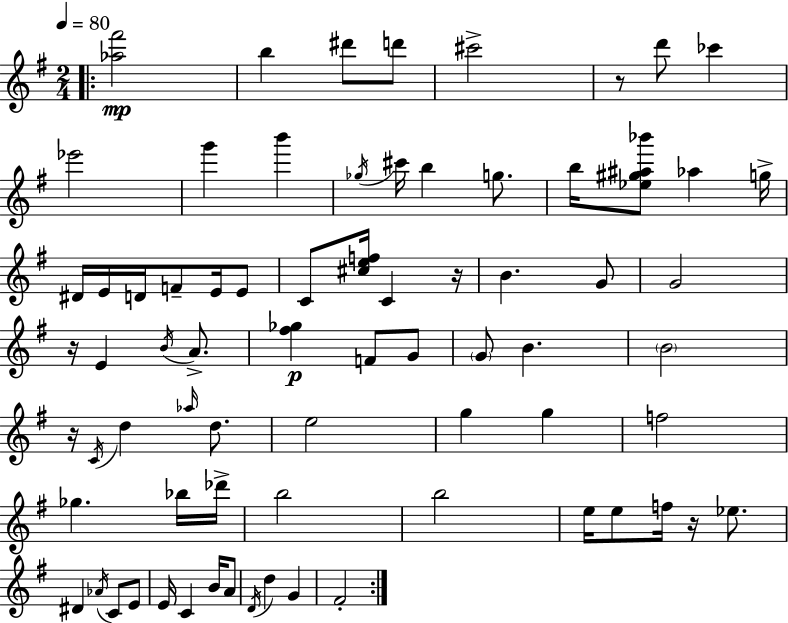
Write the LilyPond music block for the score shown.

{
  \clef treble
  \numericTimeSignature
  \time 2/4
  \key e \minor
  \tempo 4 = 80
  \repeat volta 2 { \bar ".|:" <aes'' fis'''>2\mp | b''4 dis'''8 d'''8 | cis'''2-> | r8 d'''8 ces'''4 | \break ees'''2 | g'''4 b'''4 | \acciaccatura { ges''16 } cis'''16 b''4 g''8. | b''16 <ees'' gis'' ais'' bes'''>8 aes''4 g''16-> | \break dis'16 e'16 d'16 f'8-- e'16 e'8 | c'8 <cis'' e'' f''>16 c'4 r16 | b'4. g'8 | g'2 | \break r16 e'4 \acciaccatura { b'16 } a'8.-> | <fis'' ges''>4\p f'8 g'8 | \parenthesize g'8 b'4. | \parenthesize b'2 | \break r16 \acciaccatura { c'16 } d''4 \grace { aes''16 } d''8. | e''2 | g''4 g''4 | f''2 | \break ges''4. bes''16 des'''16-> | b''2 | b''2 | e''16 e''8 f''16 r16 ees''8. | \break dis'4 \acciaccatura { aes'16 } c'8 e'8 | e'16 c'4 b'16 a'8 | \acciaccatura { d'16 } d''4 g'4 | fis'2-. | \break }
}